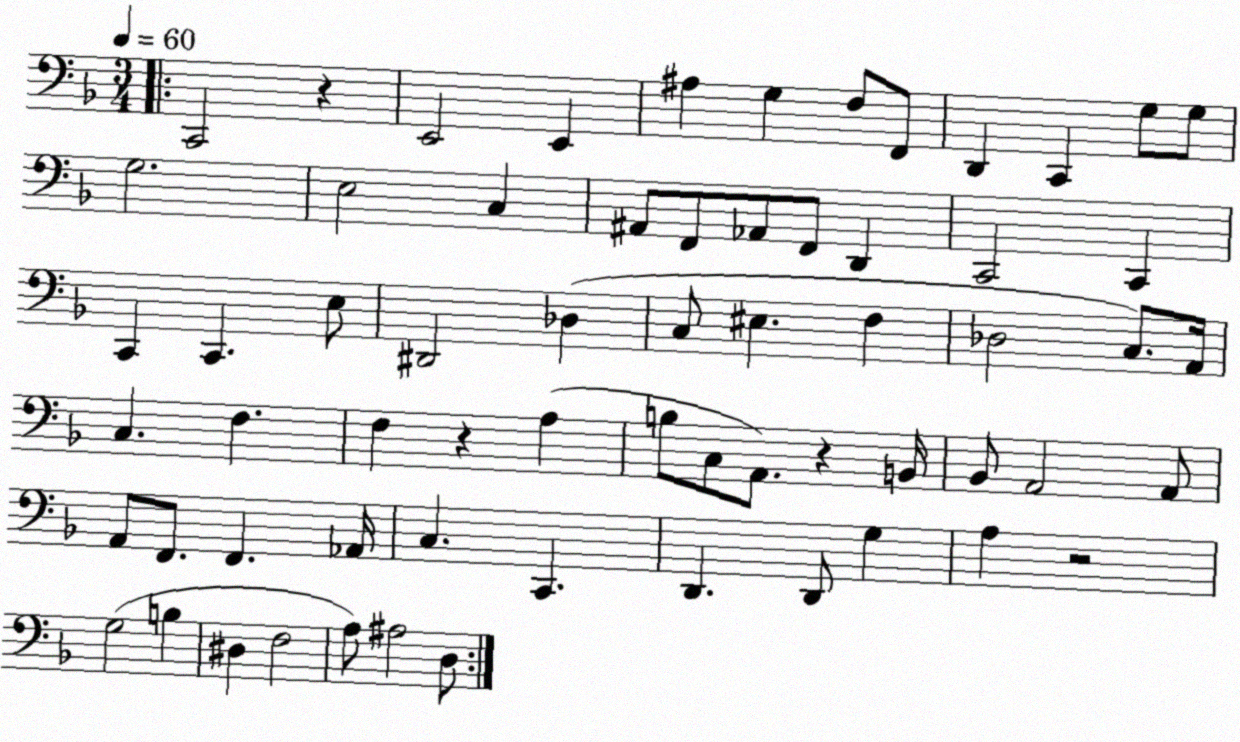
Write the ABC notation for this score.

X:1
T:
M:3/4
L:1/8
Q:1/4=60
K:F clef=bass
|: C,,4 z2 | E,,4 E,,2 | ^A,2 G,2 F, F,, | D,,2 C,,2 G, G, |
G,6 | E,4 C,2 | ^A,, F,, _A,, F,, D,,2 | C,,4 C,,2 |
C,,2 C,,3 E, | ^D,,4 (_D,2 | C, ^E,3 F,2 | _D,4 C,3/2) A,,/2 |
C,3 F,3 | F,2 z2 (A,2 | =B, C, A,,3/2) z2 =B,,/2 | B,, A,,4 A,, |
A,, F,,3/2 F,,3 _A,,/2 | C,3 C,,3 | D,,3 D,, G,2 | A,2 z4 |
(G,4 =B,2 | ^D,2 F,4 | A,) ^A,4 D, :|